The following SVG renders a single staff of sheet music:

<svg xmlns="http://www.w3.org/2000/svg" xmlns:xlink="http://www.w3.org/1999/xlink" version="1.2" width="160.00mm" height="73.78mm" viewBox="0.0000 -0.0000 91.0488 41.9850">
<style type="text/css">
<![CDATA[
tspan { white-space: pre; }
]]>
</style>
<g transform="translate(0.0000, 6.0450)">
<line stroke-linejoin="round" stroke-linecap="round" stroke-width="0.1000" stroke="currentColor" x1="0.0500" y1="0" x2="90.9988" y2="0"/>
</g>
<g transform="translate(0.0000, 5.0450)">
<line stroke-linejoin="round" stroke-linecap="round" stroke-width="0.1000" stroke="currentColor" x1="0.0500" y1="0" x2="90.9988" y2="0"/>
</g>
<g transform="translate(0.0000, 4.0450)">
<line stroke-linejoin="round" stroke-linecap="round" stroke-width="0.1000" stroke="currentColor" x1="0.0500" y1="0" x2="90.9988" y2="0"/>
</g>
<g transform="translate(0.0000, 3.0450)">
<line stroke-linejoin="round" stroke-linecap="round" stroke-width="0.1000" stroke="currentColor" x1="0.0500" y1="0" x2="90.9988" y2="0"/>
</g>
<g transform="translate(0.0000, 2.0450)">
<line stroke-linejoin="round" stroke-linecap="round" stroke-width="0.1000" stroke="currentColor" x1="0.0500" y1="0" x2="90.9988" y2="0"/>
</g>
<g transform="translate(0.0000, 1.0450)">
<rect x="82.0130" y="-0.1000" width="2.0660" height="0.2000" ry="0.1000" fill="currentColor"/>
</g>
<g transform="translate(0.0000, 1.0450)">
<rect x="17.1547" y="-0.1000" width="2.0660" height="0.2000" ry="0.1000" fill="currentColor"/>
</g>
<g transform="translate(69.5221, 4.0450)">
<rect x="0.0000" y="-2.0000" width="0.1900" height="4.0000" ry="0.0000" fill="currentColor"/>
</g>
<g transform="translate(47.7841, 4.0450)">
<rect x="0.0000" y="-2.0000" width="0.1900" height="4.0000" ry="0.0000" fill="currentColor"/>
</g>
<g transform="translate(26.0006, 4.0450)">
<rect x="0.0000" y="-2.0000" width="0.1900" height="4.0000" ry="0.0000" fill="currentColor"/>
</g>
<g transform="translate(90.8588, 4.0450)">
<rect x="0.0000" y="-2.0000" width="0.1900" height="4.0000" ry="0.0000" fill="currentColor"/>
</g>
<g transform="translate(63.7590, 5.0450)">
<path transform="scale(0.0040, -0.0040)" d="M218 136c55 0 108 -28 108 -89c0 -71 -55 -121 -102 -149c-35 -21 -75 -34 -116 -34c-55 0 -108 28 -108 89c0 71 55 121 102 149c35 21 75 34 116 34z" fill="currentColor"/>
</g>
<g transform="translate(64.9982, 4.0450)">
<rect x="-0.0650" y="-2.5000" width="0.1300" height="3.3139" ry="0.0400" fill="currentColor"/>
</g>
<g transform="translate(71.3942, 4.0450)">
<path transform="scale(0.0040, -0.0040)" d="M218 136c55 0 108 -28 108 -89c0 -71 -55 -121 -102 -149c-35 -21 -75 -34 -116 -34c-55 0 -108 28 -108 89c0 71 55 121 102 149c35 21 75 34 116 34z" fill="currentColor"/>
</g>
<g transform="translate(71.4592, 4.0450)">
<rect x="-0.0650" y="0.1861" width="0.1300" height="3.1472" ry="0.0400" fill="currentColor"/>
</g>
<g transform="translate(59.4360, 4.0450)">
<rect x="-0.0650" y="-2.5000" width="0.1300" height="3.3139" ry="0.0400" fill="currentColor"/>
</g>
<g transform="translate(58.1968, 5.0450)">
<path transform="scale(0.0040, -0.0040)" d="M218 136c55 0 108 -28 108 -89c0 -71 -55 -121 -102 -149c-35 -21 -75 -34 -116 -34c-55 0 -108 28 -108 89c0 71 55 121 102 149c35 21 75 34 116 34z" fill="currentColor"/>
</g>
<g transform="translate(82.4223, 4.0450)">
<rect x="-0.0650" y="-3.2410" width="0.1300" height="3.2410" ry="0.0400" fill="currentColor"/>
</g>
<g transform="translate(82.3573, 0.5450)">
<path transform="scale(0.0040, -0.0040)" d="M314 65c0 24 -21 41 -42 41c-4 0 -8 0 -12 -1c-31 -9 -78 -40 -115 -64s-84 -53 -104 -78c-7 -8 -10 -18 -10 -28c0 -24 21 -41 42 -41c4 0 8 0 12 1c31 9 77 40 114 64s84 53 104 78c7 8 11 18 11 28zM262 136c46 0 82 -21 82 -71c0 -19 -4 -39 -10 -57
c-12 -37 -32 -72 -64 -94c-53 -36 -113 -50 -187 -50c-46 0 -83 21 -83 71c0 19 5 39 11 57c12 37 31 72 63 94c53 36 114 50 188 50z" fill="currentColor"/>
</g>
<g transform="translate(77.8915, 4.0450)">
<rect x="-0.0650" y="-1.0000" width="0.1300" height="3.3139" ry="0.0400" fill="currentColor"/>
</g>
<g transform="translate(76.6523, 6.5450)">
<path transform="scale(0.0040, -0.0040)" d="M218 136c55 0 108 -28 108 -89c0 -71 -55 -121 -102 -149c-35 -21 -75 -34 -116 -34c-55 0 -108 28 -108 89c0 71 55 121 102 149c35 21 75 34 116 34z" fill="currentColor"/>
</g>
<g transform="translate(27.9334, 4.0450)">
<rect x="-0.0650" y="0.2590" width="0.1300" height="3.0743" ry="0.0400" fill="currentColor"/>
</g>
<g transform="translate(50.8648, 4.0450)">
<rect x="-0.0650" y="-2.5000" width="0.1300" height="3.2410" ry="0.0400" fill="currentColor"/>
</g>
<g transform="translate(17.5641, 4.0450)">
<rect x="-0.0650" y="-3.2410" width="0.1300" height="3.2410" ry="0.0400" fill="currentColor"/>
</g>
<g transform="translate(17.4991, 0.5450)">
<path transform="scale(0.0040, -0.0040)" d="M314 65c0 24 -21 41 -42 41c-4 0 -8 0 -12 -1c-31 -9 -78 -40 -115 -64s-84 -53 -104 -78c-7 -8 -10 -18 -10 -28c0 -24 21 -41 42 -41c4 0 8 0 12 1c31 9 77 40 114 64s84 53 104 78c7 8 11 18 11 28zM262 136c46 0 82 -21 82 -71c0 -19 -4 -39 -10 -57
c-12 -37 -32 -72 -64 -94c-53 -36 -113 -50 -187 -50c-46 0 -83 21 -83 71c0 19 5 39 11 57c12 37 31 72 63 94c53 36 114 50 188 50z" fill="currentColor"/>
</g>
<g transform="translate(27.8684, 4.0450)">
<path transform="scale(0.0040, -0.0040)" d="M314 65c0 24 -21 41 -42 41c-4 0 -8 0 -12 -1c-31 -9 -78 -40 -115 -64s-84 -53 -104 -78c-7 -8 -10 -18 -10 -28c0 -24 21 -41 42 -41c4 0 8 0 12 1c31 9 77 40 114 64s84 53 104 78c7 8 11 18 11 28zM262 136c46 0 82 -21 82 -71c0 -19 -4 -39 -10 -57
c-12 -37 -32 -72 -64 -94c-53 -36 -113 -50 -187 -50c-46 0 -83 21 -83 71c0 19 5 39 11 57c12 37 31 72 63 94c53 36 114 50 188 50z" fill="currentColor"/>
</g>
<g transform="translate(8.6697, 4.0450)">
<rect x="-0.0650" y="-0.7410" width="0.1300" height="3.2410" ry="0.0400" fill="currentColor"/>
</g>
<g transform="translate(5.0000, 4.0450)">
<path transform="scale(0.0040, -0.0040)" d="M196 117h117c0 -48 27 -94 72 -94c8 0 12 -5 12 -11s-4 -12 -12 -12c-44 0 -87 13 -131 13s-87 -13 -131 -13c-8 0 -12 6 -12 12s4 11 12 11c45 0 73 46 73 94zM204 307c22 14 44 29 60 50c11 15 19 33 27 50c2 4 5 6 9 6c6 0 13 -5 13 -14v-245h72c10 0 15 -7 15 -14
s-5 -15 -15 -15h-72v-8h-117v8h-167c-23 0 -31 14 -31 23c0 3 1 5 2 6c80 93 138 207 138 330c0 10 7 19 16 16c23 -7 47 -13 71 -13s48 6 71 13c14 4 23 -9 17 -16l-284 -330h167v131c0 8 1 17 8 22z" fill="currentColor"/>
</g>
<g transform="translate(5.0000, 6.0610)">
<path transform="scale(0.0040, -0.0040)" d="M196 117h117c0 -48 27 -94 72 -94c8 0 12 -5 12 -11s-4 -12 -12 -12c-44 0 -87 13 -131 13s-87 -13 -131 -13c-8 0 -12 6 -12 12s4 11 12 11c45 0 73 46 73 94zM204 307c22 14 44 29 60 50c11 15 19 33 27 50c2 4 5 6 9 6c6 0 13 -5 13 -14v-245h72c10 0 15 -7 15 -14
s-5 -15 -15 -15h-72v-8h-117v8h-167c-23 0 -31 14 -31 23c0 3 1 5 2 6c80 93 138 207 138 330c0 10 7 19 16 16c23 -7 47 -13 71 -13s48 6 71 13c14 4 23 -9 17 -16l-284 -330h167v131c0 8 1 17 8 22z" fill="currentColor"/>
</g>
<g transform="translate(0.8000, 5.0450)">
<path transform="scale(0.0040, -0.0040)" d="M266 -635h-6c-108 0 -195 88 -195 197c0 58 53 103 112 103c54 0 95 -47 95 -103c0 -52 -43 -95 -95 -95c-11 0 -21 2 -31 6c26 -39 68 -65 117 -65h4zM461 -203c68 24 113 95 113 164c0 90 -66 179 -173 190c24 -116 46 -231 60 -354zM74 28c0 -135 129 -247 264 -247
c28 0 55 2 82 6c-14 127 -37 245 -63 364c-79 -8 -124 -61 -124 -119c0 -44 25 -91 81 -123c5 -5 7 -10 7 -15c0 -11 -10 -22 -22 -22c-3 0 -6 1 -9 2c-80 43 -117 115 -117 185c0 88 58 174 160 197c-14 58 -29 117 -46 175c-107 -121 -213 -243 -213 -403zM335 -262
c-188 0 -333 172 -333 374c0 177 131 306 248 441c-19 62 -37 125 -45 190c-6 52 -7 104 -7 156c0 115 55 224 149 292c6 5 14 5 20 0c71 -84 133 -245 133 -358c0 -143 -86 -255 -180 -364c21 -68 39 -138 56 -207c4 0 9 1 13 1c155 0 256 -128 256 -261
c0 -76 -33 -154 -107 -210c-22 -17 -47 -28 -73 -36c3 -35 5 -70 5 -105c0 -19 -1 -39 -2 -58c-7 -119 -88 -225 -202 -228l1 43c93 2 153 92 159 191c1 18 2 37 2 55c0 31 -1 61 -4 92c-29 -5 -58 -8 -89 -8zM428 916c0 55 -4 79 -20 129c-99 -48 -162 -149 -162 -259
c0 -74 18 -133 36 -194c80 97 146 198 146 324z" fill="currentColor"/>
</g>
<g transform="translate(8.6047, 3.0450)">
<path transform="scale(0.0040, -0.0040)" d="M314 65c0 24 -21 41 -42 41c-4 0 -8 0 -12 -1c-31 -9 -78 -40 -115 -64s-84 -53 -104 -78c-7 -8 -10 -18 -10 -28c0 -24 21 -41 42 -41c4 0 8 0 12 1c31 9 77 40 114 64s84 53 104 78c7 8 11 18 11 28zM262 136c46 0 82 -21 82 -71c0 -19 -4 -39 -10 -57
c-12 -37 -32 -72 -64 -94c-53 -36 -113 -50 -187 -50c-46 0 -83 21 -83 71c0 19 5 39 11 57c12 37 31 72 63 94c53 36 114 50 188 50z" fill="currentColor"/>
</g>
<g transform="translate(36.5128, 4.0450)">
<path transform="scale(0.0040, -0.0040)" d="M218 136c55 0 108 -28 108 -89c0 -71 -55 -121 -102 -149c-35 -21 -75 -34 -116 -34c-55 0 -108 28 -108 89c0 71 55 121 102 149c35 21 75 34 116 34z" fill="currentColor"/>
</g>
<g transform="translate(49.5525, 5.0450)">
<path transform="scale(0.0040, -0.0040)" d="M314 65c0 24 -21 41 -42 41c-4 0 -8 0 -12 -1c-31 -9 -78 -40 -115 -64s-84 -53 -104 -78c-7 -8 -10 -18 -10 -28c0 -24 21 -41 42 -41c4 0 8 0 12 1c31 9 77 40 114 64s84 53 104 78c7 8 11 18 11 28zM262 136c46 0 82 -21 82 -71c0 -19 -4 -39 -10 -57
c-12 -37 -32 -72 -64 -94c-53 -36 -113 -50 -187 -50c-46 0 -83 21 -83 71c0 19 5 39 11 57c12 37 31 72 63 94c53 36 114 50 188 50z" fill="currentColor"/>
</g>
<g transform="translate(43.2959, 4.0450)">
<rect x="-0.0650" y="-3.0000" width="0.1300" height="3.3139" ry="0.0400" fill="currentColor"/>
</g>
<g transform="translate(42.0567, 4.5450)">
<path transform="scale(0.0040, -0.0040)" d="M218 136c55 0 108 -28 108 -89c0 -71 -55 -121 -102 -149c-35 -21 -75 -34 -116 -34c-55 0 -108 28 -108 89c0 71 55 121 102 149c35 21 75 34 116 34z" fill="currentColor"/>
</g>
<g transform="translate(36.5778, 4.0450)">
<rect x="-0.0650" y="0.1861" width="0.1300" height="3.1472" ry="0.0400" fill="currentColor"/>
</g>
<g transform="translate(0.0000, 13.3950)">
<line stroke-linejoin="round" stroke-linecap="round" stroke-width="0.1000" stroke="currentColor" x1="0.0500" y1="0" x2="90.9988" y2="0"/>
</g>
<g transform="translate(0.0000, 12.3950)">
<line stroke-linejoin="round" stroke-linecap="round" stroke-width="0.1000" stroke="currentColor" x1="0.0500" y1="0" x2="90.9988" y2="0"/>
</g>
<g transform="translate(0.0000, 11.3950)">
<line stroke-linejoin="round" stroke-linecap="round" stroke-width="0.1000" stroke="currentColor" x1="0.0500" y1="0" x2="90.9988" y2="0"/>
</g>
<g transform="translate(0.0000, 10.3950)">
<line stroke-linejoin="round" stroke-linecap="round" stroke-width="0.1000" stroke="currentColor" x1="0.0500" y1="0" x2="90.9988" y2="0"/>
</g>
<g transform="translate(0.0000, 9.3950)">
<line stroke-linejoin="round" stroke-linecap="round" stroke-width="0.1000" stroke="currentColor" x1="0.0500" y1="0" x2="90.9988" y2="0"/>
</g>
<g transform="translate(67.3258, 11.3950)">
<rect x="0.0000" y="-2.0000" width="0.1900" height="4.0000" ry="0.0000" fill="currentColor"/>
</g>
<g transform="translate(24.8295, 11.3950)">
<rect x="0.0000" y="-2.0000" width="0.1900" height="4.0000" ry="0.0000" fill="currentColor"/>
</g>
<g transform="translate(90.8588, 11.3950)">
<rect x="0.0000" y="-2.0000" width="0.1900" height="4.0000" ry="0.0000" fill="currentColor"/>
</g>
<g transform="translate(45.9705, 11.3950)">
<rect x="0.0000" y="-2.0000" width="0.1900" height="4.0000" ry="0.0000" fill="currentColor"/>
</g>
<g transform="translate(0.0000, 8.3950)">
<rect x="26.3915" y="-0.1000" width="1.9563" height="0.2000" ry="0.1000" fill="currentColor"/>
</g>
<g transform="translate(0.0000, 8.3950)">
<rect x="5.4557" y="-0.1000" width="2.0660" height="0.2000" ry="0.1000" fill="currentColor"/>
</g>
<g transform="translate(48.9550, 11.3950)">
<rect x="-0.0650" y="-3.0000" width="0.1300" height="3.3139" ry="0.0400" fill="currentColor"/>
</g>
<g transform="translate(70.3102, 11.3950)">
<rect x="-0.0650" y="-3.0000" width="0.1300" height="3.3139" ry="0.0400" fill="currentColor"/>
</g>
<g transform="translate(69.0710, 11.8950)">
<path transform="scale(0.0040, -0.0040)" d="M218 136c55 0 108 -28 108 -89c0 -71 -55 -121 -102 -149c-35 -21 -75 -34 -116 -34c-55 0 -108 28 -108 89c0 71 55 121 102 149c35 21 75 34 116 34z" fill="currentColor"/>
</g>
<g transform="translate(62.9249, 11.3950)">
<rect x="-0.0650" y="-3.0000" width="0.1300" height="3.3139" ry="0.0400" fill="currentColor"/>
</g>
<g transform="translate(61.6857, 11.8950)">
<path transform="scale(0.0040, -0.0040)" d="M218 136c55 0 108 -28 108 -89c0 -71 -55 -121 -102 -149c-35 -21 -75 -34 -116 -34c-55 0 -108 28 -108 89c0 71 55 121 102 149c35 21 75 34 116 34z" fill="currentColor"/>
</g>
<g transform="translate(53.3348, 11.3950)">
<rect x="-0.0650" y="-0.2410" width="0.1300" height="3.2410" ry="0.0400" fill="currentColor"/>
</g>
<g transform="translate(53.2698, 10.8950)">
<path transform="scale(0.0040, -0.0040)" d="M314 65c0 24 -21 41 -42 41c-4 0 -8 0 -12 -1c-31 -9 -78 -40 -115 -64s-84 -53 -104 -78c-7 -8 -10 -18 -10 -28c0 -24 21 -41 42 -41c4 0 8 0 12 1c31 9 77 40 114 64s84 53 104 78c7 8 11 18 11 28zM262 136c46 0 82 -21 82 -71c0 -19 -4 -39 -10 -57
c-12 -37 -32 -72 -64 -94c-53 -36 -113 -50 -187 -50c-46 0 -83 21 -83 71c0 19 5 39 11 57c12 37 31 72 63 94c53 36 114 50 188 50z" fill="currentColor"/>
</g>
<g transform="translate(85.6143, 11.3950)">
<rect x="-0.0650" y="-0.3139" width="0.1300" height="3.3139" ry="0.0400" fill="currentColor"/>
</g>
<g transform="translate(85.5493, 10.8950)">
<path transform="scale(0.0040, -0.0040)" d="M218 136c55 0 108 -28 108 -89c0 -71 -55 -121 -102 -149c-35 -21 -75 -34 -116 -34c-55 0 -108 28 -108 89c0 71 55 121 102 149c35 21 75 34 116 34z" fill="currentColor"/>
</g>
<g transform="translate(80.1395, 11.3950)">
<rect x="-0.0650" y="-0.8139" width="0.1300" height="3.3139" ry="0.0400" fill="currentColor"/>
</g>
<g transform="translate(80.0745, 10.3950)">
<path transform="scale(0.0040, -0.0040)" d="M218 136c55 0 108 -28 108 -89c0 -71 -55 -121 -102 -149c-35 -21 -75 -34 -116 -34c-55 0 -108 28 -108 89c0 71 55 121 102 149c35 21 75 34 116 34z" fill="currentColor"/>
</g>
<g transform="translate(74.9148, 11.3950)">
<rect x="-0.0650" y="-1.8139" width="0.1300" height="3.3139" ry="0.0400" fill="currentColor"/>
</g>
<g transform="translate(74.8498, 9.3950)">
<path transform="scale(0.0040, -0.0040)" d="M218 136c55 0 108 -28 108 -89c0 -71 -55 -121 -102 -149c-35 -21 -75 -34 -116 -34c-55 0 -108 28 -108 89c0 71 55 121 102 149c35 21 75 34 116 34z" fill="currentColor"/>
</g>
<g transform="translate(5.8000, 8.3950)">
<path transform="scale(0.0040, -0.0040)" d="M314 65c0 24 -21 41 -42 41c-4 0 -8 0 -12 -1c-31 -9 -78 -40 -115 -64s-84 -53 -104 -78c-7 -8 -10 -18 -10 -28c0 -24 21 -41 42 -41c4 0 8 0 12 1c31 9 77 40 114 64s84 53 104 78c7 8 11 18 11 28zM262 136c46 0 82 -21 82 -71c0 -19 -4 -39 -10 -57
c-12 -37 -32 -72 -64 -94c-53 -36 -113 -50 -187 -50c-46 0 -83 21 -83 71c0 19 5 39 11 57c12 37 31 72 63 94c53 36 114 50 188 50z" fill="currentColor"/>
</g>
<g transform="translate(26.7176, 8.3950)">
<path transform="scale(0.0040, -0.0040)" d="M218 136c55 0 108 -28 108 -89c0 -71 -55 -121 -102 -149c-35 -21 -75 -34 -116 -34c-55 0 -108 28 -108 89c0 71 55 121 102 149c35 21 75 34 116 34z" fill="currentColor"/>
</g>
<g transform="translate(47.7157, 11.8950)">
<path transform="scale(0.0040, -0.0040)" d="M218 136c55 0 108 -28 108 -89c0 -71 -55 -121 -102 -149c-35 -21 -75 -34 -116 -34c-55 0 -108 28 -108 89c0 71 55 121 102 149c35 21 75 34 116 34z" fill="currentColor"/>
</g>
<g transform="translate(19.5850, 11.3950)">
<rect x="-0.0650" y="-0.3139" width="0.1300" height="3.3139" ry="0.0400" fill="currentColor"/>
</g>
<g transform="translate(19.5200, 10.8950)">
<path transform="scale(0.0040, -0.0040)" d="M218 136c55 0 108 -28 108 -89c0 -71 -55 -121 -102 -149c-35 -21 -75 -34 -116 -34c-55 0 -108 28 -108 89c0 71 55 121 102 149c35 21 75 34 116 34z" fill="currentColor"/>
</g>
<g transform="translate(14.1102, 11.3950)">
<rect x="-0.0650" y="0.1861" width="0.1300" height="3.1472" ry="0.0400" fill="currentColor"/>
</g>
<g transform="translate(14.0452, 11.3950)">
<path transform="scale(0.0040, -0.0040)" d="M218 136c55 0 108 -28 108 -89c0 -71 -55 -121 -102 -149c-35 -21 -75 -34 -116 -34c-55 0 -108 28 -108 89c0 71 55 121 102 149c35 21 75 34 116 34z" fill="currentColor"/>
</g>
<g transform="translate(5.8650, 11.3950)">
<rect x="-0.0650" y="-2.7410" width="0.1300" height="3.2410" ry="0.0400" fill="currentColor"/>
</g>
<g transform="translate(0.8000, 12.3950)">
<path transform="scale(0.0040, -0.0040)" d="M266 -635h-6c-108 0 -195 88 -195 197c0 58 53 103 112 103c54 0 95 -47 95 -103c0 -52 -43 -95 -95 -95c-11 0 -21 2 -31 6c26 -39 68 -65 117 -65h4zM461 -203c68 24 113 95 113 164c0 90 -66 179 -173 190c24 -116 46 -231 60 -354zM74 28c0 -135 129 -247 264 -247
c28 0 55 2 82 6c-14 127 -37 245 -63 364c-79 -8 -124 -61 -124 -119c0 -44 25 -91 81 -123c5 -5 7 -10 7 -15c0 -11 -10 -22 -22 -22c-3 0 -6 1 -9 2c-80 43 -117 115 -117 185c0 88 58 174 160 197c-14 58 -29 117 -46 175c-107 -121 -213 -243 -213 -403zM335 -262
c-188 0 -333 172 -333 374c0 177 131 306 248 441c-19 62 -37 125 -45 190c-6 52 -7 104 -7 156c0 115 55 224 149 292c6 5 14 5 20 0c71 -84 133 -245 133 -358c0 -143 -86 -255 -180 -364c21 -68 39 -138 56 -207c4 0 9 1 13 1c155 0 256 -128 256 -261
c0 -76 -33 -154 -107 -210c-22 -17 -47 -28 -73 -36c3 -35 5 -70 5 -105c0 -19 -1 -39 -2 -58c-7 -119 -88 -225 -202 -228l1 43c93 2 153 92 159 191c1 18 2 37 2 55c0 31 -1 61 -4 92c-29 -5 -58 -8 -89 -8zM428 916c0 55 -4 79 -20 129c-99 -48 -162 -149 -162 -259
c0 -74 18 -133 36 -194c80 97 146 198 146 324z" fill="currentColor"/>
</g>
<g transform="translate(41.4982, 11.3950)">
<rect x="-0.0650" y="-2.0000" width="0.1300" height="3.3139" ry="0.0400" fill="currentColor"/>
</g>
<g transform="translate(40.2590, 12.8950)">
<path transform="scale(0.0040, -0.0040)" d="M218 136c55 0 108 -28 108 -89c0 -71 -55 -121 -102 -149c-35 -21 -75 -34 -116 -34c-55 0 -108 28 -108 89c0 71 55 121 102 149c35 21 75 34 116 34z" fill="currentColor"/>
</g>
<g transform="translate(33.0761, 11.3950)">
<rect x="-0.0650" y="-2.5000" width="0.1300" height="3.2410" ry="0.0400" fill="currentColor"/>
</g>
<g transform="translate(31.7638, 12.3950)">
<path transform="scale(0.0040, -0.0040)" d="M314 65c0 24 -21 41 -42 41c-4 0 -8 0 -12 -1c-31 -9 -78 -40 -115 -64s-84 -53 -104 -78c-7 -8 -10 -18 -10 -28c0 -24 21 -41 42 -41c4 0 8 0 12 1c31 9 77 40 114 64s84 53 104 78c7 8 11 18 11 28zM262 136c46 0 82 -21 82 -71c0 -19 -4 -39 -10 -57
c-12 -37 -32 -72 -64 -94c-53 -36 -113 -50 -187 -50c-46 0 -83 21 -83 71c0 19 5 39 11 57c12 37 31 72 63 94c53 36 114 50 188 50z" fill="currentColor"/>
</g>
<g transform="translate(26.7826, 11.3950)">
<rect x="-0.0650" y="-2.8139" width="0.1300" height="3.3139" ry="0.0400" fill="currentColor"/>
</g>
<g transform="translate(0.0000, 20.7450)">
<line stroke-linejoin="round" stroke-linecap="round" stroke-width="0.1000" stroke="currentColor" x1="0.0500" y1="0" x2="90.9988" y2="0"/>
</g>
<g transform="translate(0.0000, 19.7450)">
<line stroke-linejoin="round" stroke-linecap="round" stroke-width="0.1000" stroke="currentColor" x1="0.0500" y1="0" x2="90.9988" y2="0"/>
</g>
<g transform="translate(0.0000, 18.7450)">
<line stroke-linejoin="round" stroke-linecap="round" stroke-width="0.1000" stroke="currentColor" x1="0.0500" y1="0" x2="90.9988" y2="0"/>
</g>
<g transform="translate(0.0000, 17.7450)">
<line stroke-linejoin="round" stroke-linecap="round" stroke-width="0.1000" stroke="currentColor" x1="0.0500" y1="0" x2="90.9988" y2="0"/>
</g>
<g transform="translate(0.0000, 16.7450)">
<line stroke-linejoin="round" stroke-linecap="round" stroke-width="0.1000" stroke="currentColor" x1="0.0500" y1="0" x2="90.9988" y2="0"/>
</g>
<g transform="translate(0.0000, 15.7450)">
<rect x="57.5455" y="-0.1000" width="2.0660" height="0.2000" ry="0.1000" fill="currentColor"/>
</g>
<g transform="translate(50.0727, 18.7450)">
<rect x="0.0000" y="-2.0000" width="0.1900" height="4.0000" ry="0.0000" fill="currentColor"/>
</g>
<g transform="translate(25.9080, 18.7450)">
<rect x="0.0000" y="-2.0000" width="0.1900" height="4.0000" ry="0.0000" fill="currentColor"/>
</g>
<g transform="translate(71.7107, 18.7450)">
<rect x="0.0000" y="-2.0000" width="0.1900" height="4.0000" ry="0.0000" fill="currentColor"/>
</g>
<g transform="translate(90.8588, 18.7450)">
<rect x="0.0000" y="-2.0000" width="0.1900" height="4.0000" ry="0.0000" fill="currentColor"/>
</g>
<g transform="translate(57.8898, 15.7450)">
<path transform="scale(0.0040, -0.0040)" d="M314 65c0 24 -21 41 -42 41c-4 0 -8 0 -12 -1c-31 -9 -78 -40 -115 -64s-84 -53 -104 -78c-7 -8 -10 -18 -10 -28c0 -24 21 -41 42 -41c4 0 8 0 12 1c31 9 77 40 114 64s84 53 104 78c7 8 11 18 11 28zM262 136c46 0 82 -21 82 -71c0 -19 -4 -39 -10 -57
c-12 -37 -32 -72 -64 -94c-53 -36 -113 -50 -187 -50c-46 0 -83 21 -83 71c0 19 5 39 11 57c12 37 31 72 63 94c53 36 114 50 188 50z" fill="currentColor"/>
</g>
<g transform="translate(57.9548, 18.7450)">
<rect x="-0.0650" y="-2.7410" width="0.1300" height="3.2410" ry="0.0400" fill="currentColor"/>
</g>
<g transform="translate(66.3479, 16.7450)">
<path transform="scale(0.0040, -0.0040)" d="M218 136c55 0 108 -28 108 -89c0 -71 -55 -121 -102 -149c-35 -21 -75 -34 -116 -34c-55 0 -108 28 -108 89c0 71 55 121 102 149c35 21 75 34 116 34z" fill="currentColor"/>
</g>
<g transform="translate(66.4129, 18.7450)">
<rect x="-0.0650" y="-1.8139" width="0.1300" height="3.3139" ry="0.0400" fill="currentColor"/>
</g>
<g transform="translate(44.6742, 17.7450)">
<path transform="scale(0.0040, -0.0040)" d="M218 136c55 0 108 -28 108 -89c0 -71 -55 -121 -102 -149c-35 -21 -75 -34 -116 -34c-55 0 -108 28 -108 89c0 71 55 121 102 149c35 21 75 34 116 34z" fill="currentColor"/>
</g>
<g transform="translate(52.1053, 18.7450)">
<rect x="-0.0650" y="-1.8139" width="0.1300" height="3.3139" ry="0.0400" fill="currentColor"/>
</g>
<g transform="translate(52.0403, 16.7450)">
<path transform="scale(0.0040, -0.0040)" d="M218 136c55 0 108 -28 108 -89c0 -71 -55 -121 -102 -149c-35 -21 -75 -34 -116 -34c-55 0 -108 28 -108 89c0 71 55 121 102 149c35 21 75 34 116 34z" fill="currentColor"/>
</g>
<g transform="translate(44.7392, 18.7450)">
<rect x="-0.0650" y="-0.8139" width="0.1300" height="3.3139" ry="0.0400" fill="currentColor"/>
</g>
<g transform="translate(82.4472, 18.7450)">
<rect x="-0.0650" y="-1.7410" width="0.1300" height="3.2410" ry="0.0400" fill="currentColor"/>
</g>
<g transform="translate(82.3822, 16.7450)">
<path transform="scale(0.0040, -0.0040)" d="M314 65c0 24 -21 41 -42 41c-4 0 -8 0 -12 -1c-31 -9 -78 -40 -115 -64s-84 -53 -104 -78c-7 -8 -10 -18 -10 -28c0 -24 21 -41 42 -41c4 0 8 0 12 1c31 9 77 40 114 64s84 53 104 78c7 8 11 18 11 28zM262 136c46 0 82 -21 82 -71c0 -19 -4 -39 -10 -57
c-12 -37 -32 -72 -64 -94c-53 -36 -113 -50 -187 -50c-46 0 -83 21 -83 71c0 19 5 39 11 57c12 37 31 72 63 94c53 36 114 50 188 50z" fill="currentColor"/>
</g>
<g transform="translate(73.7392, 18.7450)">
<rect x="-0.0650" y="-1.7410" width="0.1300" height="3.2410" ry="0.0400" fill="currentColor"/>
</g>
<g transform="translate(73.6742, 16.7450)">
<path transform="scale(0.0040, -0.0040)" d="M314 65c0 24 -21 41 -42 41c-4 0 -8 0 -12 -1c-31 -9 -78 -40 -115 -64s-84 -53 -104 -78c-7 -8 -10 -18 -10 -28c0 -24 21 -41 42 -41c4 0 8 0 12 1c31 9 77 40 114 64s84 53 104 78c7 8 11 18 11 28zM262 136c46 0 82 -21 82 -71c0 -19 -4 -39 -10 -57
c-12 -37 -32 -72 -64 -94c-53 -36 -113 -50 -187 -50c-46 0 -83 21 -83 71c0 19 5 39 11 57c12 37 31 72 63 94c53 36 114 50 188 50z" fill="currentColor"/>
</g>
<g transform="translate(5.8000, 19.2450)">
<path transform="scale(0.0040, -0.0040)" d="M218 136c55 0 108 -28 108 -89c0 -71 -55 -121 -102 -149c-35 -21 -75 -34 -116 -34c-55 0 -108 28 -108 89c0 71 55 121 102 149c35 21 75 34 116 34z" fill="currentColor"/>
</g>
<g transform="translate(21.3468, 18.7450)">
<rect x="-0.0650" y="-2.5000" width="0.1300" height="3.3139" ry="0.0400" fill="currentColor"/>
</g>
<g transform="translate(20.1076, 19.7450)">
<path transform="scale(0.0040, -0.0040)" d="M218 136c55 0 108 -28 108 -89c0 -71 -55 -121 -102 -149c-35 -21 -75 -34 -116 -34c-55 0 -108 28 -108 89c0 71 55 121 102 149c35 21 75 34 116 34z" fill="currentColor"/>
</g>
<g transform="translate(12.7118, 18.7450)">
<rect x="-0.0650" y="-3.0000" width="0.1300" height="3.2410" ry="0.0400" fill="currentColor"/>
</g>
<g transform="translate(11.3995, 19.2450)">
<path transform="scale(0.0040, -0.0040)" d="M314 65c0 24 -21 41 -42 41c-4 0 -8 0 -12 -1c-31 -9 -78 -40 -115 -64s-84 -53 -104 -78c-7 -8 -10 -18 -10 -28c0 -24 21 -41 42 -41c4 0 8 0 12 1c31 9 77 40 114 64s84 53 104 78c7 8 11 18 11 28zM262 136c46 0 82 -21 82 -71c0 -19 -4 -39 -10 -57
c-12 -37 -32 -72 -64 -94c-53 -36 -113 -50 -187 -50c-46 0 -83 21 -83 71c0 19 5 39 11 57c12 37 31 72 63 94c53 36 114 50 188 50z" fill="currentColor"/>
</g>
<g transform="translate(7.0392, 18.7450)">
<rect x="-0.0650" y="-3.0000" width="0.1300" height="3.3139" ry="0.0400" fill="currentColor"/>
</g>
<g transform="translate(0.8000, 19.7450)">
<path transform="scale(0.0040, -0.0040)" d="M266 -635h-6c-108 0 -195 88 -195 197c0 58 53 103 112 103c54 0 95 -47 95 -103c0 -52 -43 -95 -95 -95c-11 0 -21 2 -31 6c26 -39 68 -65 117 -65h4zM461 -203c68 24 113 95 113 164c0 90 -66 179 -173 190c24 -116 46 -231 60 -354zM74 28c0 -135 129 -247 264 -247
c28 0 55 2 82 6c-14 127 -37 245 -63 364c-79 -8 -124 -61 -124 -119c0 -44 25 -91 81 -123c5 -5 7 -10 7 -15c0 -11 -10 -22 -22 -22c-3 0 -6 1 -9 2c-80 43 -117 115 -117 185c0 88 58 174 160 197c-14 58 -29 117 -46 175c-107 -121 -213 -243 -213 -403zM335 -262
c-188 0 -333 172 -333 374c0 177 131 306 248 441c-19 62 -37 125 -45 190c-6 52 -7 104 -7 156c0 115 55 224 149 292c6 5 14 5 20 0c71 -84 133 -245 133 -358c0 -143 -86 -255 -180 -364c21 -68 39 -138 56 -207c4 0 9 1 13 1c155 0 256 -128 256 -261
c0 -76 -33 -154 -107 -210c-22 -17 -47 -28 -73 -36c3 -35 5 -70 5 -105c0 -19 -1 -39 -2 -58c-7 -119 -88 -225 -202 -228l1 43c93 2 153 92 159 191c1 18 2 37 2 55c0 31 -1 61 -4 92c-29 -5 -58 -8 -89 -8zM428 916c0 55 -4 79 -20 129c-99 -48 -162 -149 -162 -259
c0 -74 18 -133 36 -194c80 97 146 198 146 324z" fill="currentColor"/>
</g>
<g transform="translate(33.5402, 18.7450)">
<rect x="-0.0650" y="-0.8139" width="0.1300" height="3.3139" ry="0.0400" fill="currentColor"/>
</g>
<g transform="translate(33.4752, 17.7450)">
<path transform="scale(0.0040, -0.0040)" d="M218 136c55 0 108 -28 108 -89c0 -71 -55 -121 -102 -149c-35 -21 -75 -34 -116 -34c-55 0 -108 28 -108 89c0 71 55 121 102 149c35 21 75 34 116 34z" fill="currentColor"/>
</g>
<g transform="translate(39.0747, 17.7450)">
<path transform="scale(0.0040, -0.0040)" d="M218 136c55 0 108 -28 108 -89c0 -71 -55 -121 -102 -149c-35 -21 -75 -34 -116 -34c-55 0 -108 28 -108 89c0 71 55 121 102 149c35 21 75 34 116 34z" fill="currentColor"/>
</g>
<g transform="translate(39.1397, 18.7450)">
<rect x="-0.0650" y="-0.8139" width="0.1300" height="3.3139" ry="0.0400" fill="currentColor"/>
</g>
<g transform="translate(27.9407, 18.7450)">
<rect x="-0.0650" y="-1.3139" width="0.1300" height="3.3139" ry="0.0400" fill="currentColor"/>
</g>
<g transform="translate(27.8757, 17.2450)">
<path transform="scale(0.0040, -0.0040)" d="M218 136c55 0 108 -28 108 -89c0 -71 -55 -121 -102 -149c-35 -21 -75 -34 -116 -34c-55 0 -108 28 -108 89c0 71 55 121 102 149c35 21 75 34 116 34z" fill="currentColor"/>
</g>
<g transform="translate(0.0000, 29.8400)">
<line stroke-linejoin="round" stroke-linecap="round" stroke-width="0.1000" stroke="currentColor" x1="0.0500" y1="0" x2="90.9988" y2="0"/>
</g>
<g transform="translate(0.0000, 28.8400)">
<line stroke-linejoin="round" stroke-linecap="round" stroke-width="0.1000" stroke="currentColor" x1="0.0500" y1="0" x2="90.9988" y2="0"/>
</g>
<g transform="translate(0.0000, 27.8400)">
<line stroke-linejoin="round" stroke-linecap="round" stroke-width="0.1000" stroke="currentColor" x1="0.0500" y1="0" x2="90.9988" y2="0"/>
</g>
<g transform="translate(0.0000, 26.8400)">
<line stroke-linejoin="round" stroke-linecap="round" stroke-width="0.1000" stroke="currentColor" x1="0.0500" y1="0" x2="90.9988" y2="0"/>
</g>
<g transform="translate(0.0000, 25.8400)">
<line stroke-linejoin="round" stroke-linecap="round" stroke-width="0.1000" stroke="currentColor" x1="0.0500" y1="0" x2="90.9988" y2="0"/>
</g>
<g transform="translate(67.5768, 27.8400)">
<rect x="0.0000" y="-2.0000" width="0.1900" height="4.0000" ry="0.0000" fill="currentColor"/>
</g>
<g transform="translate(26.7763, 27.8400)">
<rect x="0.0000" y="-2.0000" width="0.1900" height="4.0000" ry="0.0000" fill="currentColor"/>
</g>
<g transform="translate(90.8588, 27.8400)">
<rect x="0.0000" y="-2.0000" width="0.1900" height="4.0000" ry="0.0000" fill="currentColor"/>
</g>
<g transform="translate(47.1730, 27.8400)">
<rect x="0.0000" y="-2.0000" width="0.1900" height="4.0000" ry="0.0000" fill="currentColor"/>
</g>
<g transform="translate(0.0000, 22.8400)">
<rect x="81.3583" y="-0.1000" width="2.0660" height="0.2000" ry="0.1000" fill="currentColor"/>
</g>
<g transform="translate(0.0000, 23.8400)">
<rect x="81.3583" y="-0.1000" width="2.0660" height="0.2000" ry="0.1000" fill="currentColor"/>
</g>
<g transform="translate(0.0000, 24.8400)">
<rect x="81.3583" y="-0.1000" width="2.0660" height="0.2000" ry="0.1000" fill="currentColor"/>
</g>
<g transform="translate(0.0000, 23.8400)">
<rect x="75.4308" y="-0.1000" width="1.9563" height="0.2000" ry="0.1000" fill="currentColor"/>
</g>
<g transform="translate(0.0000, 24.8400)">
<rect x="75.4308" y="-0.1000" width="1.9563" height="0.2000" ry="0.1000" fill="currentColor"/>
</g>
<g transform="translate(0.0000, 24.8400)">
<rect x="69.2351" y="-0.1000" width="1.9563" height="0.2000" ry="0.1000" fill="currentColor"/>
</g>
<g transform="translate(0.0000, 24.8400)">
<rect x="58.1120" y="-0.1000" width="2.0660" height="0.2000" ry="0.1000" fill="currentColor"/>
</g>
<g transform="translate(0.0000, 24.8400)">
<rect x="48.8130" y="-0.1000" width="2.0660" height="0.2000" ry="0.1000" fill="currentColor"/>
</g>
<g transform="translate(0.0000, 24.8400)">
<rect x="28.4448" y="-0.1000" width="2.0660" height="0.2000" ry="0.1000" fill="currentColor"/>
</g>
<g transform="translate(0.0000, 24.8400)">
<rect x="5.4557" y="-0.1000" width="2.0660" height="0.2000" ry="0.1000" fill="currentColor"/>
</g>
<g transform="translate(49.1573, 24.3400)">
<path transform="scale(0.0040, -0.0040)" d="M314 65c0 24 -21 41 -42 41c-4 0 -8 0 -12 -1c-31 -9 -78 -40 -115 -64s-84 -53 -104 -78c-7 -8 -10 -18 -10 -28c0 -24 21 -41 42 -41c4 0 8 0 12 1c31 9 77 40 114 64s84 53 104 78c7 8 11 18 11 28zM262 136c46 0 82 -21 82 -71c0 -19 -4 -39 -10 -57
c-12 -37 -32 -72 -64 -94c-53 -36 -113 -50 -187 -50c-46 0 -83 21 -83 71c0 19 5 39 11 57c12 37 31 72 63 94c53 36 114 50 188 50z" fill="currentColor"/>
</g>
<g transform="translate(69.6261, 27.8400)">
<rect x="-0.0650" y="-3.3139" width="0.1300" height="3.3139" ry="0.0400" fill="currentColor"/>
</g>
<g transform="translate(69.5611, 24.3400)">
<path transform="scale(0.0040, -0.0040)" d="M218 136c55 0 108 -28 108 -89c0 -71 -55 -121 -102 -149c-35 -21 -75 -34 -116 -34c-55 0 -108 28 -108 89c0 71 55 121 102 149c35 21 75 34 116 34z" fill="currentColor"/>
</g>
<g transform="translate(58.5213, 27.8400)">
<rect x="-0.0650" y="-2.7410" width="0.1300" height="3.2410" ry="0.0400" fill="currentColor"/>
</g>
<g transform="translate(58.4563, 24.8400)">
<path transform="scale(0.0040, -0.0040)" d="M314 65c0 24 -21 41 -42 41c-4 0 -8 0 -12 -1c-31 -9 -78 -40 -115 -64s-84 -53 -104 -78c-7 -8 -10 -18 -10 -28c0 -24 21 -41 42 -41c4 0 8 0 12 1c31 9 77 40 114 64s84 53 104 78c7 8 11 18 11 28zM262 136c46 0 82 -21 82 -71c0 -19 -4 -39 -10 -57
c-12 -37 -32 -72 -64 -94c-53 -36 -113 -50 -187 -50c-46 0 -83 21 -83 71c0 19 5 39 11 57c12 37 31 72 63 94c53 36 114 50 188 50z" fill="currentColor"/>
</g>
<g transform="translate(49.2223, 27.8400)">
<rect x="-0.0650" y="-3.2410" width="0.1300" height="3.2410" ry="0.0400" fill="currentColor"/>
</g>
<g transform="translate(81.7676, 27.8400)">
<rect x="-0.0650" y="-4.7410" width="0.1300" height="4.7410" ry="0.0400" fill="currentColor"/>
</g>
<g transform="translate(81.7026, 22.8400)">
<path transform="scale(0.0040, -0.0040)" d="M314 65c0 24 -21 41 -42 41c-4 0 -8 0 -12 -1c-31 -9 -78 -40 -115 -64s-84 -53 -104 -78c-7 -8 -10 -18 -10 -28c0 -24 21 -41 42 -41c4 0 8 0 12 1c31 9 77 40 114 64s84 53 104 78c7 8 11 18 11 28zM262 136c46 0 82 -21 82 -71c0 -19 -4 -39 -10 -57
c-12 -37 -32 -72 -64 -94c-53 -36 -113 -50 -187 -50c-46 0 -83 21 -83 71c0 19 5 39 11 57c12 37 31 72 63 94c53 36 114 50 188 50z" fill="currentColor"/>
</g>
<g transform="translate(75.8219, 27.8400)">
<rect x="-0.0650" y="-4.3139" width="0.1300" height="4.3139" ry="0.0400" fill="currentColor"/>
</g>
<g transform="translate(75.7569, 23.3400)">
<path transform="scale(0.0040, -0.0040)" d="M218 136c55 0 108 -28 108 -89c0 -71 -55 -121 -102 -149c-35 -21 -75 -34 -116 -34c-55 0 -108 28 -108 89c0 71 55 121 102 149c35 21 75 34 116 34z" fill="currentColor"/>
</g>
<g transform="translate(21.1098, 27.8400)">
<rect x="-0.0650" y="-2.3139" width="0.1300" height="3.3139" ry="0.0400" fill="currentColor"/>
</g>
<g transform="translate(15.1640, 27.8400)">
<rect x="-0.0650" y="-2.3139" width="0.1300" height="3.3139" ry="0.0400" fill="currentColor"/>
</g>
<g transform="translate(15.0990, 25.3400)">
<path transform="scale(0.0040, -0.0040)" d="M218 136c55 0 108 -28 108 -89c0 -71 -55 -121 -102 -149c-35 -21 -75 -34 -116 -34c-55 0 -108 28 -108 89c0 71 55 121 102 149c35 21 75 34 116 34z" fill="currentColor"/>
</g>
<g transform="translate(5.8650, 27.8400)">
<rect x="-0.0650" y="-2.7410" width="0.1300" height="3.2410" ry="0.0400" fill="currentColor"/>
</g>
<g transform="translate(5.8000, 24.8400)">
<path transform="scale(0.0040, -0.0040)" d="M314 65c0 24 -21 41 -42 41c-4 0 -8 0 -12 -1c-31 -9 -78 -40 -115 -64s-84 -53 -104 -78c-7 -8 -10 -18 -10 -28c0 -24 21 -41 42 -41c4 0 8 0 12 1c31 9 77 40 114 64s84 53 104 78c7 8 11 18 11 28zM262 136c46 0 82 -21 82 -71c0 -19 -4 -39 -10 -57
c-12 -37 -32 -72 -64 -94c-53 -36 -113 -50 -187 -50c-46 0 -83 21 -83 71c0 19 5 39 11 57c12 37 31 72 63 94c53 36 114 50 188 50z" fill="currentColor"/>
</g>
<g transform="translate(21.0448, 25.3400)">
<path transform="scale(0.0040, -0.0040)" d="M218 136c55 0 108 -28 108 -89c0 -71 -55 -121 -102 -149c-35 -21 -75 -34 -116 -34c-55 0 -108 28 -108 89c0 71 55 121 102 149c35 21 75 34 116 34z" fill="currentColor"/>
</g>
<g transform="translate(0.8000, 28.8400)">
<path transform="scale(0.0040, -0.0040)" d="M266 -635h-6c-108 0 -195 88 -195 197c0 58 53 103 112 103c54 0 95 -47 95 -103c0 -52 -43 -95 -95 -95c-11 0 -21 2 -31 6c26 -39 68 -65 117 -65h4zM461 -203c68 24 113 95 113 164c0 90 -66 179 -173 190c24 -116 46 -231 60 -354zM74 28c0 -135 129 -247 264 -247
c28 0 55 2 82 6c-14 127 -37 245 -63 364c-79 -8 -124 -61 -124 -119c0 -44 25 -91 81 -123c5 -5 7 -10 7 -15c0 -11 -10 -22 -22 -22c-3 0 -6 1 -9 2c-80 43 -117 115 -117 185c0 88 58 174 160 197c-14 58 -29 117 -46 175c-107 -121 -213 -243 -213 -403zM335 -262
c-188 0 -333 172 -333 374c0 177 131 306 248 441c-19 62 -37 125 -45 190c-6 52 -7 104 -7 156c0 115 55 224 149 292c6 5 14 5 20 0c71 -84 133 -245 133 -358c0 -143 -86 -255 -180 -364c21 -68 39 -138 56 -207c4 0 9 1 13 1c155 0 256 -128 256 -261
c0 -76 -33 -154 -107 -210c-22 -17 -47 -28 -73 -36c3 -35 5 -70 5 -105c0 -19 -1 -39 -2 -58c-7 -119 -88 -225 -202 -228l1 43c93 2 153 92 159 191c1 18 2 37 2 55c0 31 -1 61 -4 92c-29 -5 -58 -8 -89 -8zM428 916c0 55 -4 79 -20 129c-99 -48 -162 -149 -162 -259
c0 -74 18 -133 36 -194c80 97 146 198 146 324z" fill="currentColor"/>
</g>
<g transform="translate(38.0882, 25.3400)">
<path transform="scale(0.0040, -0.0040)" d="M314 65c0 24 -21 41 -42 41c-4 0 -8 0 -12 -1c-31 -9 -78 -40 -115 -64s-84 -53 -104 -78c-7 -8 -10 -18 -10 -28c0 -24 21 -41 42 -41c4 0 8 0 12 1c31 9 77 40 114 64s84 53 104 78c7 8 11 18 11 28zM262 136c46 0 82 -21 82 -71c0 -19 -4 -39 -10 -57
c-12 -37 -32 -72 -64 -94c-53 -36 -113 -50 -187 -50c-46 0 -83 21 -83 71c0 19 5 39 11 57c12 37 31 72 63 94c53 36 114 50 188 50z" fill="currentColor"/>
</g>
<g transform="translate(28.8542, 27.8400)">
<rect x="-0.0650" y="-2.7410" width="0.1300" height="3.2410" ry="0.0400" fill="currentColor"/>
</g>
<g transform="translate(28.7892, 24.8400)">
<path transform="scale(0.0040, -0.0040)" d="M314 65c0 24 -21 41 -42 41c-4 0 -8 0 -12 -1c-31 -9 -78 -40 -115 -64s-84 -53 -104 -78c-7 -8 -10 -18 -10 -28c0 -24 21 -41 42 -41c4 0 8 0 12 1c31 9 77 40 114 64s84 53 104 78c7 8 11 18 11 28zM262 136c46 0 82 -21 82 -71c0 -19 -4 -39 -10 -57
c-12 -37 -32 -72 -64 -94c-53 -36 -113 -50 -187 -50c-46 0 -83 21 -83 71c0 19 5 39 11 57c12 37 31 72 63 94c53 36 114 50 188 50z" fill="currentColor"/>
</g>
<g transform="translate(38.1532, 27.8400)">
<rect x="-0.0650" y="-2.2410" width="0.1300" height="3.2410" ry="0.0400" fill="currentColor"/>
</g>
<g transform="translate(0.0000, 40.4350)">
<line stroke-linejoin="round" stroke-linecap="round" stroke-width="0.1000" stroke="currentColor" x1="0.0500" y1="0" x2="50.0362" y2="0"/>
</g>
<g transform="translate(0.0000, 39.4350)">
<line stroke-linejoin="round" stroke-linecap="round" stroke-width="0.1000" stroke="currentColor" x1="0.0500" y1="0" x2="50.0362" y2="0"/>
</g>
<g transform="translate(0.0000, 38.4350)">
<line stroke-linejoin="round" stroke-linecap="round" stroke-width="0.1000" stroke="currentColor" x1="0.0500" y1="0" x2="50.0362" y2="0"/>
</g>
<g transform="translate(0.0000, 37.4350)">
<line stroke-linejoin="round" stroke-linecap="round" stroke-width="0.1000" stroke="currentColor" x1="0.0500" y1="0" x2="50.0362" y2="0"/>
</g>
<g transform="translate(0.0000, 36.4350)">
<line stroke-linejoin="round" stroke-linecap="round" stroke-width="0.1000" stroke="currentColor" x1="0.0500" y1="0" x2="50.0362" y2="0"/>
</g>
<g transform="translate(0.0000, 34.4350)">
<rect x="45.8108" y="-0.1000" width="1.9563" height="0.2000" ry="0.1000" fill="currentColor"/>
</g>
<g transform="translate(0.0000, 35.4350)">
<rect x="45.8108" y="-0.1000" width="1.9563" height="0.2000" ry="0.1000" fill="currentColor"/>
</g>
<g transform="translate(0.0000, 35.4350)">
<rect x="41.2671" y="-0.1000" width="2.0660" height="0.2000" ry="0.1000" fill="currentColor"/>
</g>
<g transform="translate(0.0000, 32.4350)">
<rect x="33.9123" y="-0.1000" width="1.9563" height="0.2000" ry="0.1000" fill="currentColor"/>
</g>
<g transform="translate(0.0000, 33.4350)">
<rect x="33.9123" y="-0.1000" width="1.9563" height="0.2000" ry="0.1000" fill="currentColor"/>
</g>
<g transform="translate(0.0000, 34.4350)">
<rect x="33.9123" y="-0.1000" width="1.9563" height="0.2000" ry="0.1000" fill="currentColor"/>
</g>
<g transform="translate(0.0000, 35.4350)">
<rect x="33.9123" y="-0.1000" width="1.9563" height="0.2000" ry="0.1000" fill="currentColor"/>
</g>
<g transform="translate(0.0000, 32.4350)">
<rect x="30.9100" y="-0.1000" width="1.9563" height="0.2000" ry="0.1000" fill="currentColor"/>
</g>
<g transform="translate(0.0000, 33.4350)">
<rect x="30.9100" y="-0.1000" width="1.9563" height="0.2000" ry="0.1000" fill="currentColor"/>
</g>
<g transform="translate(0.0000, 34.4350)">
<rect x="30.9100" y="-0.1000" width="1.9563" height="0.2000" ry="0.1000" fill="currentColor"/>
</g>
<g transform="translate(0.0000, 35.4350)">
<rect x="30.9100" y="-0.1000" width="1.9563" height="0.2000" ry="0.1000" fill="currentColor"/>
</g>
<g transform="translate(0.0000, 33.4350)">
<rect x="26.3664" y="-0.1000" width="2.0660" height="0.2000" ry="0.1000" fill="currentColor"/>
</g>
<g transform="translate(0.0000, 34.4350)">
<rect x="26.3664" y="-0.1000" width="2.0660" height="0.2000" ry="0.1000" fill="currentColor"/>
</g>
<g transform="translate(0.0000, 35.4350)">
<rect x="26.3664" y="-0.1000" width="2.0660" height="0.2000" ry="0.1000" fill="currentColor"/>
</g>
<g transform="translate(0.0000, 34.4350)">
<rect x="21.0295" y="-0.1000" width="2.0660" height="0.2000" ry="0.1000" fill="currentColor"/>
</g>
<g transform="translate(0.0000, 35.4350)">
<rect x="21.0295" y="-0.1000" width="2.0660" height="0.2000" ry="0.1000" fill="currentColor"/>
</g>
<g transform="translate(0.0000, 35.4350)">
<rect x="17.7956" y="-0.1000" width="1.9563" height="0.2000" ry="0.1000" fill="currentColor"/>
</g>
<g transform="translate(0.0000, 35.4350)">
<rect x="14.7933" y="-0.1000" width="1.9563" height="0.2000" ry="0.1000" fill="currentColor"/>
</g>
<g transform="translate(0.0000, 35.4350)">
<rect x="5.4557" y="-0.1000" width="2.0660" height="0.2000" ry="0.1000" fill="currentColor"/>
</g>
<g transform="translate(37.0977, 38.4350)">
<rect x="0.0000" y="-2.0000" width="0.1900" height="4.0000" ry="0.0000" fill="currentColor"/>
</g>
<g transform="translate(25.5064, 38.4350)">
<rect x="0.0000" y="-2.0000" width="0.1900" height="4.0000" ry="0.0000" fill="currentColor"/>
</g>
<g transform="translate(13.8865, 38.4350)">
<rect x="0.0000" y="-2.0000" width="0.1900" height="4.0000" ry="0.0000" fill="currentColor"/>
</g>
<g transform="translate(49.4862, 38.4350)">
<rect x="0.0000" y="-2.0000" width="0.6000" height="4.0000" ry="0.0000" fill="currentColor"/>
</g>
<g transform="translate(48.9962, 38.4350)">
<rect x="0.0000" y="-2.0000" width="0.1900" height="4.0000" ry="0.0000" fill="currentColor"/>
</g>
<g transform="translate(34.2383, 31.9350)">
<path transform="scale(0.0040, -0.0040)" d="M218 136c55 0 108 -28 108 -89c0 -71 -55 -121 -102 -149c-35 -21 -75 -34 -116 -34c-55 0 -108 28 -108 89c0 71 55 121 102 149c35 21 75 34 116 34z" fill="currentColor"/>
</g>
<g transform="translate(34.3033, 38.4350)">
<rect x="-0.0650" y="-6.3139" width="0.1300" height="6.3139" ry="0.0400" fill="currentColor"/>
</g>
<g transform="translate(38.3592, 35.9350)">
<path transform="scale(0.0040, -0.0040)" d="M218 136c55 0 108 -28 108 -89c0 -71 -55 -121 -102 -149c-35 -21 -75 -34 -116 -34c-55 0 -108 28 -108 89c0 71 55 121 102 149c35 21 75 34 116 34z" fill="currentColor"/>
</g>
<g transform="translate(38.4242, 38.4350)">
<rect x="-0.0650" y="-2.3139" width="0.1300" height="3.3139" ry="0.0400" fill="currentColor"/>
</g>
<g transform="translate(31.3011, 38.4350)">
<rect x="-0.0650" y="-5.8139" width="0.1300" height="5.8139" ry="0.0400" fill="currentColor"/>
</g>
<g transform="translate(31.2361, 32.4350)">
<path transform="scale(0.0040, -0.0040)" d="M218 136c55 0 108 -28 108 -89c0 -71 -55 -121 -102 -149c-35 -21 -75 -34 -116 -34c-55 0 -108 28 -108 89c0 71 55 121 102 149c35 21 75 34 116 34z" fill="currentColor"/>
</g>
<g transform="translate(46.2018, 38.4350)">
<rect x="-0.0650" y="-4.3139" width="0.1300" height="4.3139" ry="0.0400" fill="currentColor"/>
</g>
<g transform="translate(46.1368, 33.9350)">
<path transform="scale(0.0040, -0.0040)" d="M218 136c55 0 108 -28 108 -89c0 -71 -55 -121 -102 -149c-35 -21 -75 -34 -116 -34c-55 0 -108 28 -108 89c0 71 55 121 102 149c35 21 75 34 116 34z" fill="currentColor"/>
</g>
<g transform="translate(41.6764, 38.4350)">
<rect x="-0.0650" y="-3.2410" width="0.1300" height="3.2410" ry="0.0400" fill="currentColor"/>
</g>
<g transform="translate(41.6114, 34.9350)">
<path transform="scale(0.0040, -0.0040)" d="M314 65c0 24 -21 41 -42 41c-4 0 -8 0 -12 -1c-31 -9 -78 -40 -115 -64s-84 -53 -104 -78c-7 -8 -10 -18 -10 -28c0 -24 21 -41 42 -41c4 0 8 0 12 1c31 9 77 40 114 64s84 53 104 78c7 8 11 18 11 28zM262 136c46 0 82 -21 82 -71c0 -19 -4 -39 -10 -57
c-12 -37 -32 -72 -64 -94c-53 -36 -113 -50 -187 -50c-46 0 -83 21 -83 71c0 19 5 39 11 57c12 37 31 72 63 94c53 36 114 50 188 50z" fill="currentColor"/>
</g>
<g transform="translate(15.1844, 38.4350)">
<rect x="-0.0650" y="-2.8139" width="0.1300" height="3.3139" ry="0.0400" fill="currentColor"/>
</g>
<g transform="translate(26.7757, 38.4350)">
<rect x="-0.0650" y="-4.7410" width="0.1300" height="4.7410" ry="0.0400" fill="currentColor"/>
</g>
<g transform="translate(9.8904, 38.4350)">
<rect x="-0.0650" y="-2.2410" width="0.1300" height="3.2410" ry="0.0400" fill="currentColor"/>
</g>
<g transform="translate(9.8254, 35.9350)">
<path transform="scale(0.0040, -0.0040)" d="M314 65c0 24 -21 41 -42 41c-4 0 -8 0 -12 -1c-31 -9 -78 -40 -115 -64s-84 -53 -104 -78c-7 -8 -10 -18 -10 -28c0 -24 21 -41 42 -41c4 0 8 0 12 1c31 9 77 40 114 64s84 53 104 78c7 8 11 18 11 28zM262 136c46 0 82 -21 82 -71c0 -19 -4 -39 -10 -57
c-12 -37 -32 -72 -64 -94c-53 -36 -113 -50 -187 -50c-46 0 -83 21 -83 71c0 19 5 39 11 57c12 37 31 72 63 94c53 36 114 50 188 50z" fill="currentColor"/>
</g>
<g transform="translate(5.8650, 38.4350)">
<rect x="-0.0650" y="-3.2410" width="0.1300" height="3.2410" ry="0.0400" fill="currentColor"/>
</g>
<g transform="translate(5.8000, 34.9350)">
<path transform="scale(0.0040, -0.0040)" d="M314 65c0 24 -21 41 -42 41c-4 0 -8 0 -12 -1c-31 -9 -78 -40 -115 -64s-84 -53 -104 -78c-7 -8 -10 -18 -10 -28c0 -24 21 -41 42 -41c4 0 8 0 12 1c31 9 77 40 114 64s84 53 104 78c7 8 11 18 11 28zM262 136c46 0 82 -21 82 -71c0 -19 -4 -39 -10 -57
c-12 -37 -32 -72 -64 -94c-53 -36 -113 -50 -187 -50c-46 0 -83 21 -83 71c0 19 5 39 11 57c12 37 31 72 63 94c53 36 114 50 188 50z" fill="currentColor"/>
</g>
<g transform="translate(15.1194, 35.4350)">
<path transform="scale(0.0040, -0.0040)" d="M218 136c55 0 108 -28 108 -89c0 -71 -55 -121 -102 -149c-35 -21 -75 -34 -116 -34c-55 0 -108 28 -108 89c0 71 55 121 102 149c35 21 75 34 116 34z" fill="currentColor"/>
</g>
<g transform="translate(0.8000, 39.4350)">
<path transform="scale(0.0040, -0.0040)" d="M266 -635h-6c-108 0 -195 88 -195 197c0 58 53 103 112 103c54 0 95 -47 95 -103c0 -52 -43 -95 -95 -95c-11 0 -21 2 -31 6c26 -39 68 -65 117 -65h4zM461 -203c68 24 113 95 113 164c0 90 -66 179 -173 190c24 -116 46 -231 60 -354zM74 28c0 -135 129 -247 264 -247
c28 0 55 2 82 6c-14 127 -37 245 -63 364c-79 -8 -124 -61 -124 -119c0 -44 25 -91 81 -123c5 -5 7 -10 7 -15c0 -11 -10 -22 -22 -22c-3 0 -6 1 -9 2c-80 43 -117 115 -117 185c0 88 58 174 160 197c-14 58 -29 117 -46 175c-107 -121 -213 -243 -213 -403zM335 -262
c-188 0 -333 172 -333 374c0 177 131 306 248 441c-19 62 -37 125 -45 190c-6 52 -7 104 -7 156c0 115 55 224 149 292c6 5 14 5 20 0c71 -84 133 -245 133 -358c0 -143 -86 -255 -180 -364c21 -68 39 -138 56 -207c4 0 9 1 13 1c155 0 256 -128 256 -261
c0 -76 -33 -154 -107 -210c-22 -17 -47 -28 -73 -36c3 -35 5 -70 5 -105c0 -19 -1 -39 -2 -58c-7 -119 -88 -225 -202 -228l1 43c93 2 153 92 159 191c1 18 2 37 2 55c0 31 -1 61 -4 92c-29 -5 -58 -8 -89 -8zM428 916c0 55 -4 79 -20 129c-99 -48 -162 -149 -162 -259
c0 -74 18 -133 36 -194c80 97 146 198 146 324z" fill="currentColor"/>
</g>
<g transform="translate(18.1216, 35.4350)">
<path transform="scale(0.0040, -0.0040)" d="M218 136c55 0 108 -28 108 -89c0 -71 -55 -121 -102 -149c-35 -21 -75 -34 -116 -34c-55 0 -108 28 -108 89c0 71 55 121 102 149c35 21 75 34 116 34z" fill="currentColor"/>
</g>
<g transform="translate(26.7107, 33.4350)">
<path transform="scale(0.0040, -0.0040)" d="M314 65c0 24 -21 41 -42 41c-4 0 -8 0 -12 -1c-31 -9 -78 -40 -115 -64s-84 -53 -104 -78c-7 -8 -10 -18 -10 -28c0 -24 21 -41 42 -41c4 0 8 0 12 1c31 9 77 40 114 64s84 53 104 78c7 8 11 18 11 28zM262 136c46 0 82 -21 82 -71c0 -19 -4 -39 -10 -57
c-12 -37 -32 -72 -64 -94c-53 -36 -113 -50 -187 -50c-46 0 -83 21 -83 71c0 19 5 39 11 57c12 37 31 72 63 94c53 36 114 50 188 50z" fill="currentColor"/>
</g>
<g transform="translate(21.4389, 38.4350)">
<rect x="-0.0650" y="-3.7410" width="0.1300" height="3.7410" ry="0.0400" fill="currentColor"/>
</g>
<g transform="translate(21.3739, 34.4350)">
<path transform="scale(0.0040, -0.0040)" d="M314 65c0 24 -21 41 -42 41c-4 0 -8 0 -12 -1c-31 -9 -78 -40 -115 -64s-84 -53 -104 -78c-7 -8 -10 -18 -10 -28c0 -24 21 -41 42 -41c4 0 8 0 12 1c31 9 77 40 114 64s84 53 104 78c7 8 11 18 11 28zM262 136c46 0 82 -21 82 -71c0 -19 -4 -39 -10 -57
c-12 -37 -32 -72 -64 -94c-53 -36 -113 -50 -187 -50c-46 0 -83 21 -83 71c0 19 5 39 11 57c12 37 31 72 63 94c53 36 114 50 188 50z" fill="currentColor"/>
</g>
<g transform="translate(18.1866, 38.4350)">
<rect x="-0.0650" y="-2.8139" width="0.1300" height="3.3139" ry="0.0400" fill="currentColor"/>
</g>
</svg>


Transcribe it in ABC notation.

X:1
T:
M:4/4
L:1/8
K:C
d4 b4 | B4 B2 A2 | G4 G2 G2 | B2 D2 b4 |
a4 B2 c2 | a2 G4 F2 | A2 c4 A2 | A2 f2 d2 c2 |
A2 A4 G2 | e2 d2 d2 d2 | f2 a4 f2 | f4 f4 |
a4 g2 g2 | a4 g4 | b4 a4 | b2 d'2 e'4 |
b4 g4 | a2 a2 c'4 | e'4 g'2 a'2 | g2 b4 d'2 |]